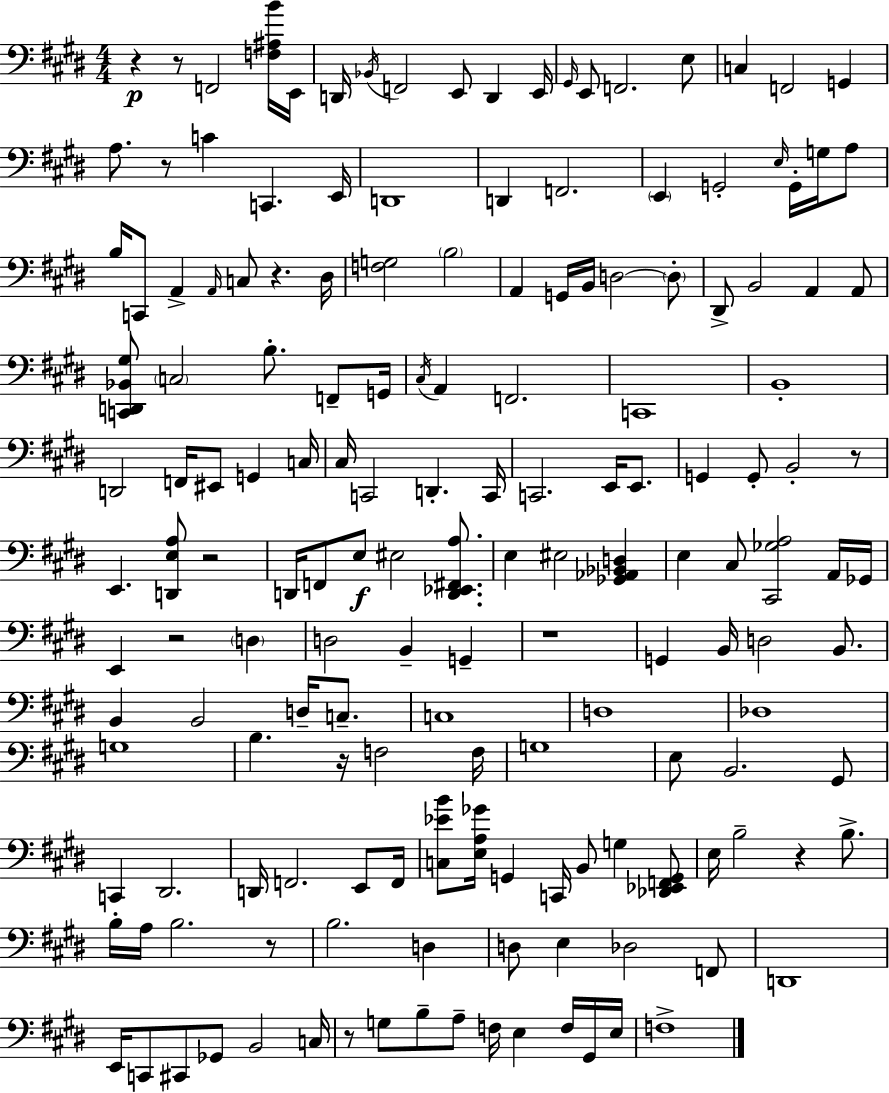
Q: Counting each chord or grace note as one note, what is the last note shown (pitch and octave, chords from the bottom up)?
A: F3